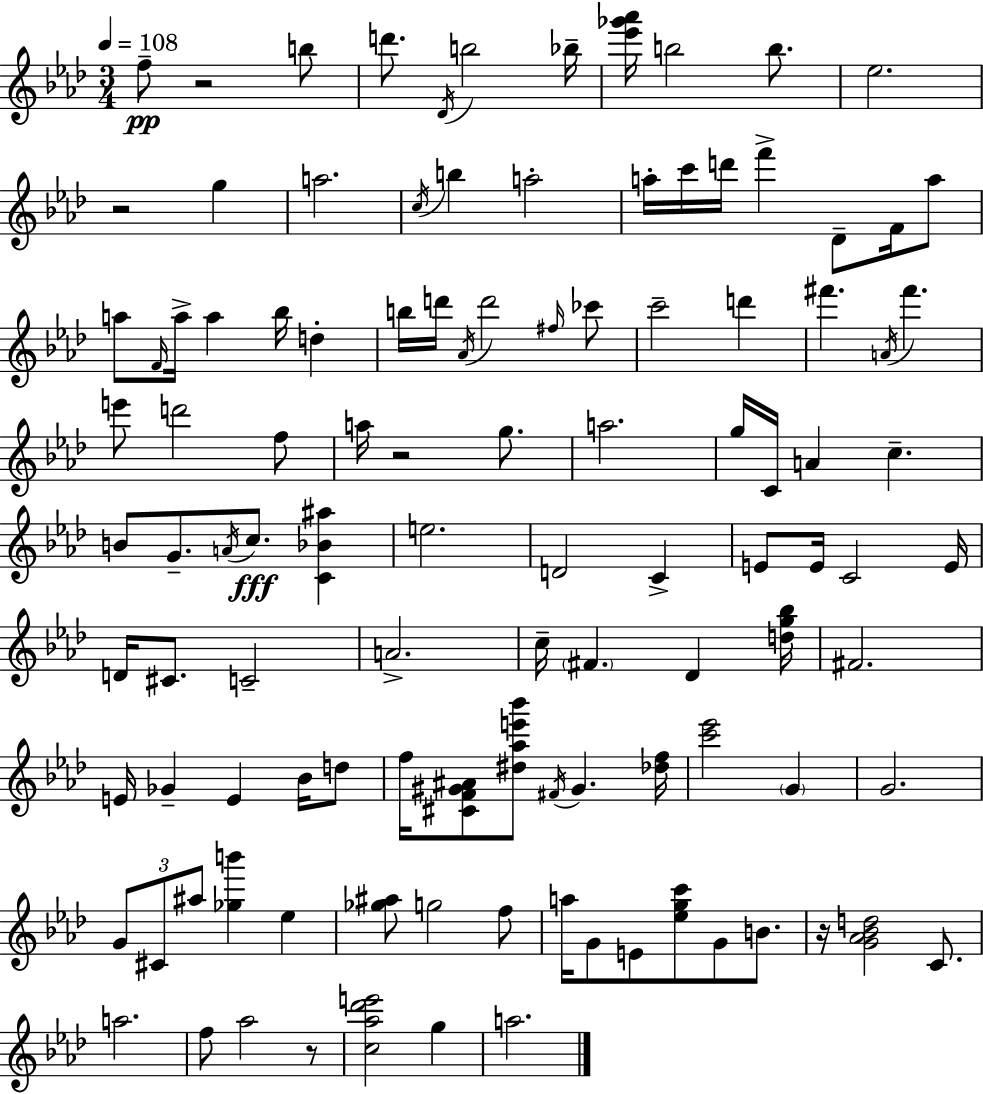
{
  \clef treble
  \numericTimeSignature
  \time 3/4
  \key aes \major
  \tempo 4 = 108
  f''8--\pp r2 b''8 | d'''8. \acciaccatura { des'16 } b''2 bes''16-- | <ees''' ges''' aes'''>16 b''2 b''8. | ees''2. | \break r2 g''4 | a''2. | \acciaccatura { c''16 } b''4 a''2-. | a''16-. c'''16 d'''16 f'''4-> des'8-- f'16 a''8 | \break a''8 \grace { f'16 } a''16-> a''4 bes''16 d''4-. | b''16 d'''16 \acciaccatura { aes'16 } d'''2 \grace { fis''16 } ces'''8 | c'''2-- d'''4 | fis'''4. \acciaccatura { a'16 } fis'''4. | \break e'''8 d'''2 f''8 | a''16 r2 g''8. | a''2. | g''16 c'16 a'4 c''4.-- | \break b'8 g'8.-- \acciaccatura { a'16 } c''8.\fff <c' bes' ais''>4 | e''2. | d'2 c'4-> | e'8 e'16 c'2 e'16 | \break d'16 cis'8. c'2-- | a'2.-> | c''16-- \parenthesize fis'4. des'4 <d'' g'' bes''>16 | fis'2. | \break e'16 ges'4-- e'4 bes'16 d''8 | f''16 <cis' f' gis' ais'>8 <dis'' aes'' e''' bes'''>8 \acciaccatura { fis'16 } gis'4. <des'' f''>16 | <c''' ees'''>2 \parenthesize g'4 | g'2. | \break \tuplet 3/2 { g'8 cis'8 ais''8 } <ges'' b'''>4 ees''4 | <ges'' ais''>8 g''2 f''8 | a''16 g'8 e'8 <ees'' g'' c'''>8 g'8 b'8. | r16 <g' aes' bes' d''>2 c'8. | \break a''2. | f''8 aes''2 r8 | <c'' aes'' des''' e'''>2 g''4 | a''2. | \break \bar "|."
}